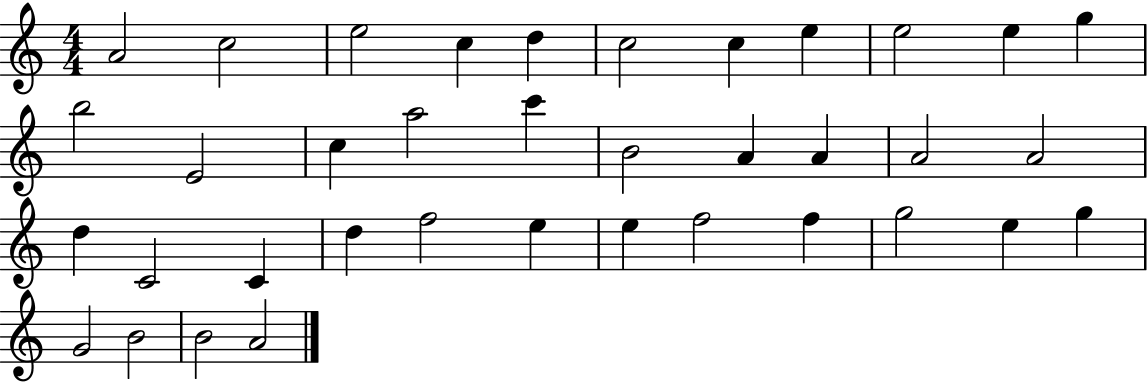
A4/h C5/h E5/h C5/q D5/q C5/h C5/q E5/q E5/h E5/q G5/q B5/h E4/h C5/q A5/h C6/q B4/h A4/q A4/q A4/h A4/h D5/q C4/h C4/q D5/q F5/h E5/q E5/q F5/h F5/q G5/h E5/q G5/q G4/h B4/h B4/h A4/h